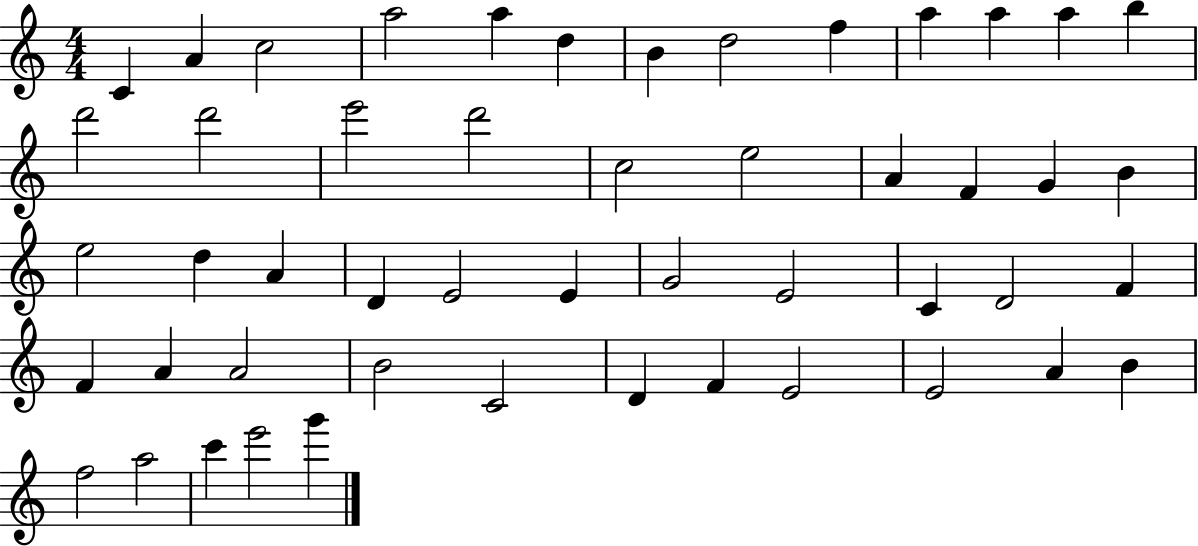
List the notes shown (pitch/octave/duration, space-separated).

C4/q A4/q C5/h A5/h A5/q D5/q B4/q D5/h F5/q A5/q A5/q A5/q B5/q D6/h D6/h E6/h D6/h C5/h E5/h A4/q F4/q G4/q B4/q E5/h D5/q A4/q D4/q E4/h E4/q G4/h E4/h C4/q D4/h F4/q F4/q A4/q A4/h B4/h C4/h D4/q F4/q E4/h E4/h A4/q B4/q F5/h A5/h C6/q E6/h G6/q